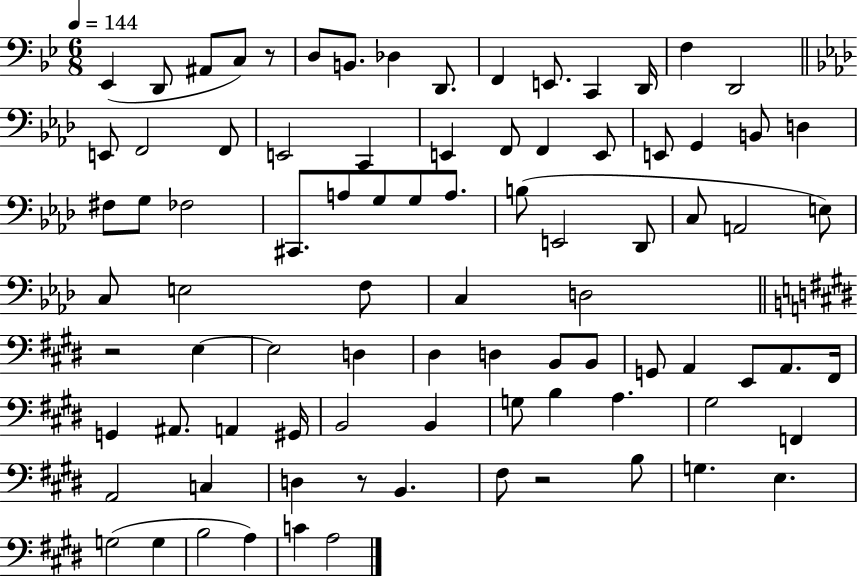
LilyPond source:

{
  \clef bass
  \numericTimeSignature
  \time 6/8
  \key bes \major
  \tempo 4 = 144
  ees,4( d,8 ais,8 c8) r8 | d8 b,8. des4 d,8. | f,4 e,8. c,4 d,16 | f4 d,2 | \break \bar "||" \break \key f \minor e,8 f,2 f,8 | e,2 c,4 | e,4 f,8 f,4 e,8 | e,8 g,4 b,8 d4 | \break fis8 g8 fes2 | cis,8. a8 g8 g8 a8. | b8( e,2 des,8 | c8 a,2 e8) | \break c8 e2 f8 | c4 d2 | \bar "||" \break \key e \major r2 e4~ | e2 d4 | dis4 d4 b,8 b,8 | g,8 a,4 e,8 a,8. fis,16 | \break g,4 ais,8. a,4 gis,16 | b,2 b,4 | g8 b4 a4. | gis2 f,4 | \break a,2 c4 | d4 r8 b,4. | fis8 r2 b8 | g4. e4. | \break g2( g4 | b2 a4) | c'4 a2 | \bar "|."
}